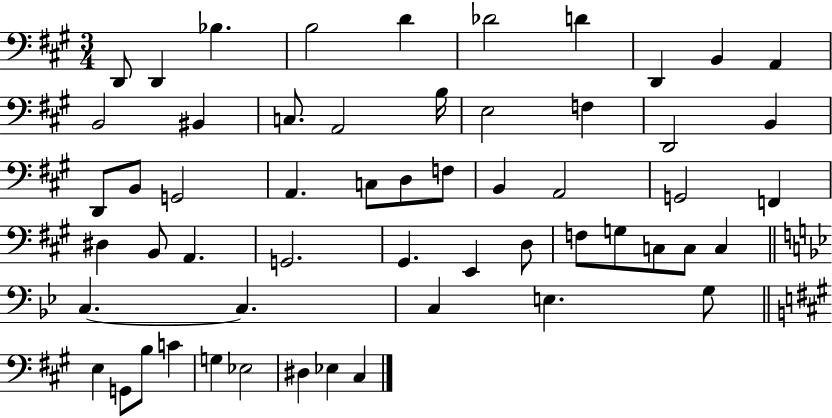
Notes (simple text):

D2/e D2/q Bb3/q. B3/h D4/q Db4/h D4/q D2/q B2/q A2/q B2/h B#2/q C3/e. A2/h B3/s E3/h F3/q D2/h B2/q D2/e B2/e G2/h A2/q. C3/e D3/e F3/e B2/q A2/h G2/h F2/q D#3/q B2/e A2/q. G2/h. G#2/q. E2/q D3/e F3/e G3/e C3/e C3/e C3/q C3/q. C3/q. C3/q E3/q. G3/e E3/q G2/e B3/e C4/q G3/q Eb3/h D#3/q Eb3/q C#3/q